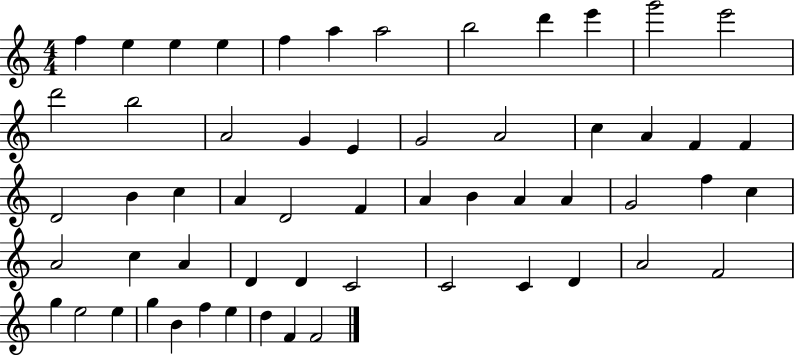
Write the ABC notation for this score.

X:1
T:
M:4/4
L:1/8
K:C
f2 e2 e2 e2 | f2 a2 a4 | b4 d'2 e'2 | g'4 e'4 |
d'4 b4 | A4 G2 E2 | G4 A4 | c2 A2 F2 F2 |
D4 B2 c2 | A2 D4 F2 | A2 B2 A2 A2 | G4 f2 c2 |
A4 c2 A2 | D2 D2 C4 | C4 C2 D2 | A4 F4 |
g2 e4 e2 | g2 B2 f2 e2 | d2 F2 F4 |]